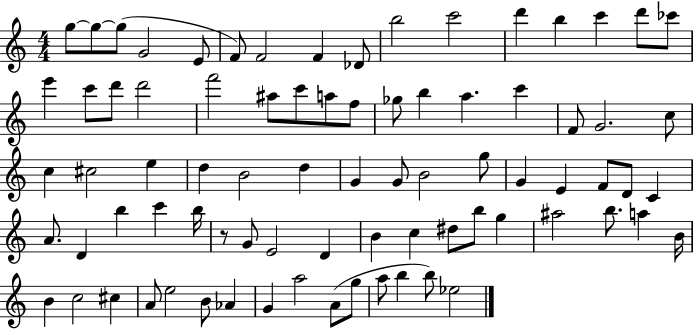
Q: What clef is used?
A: treble